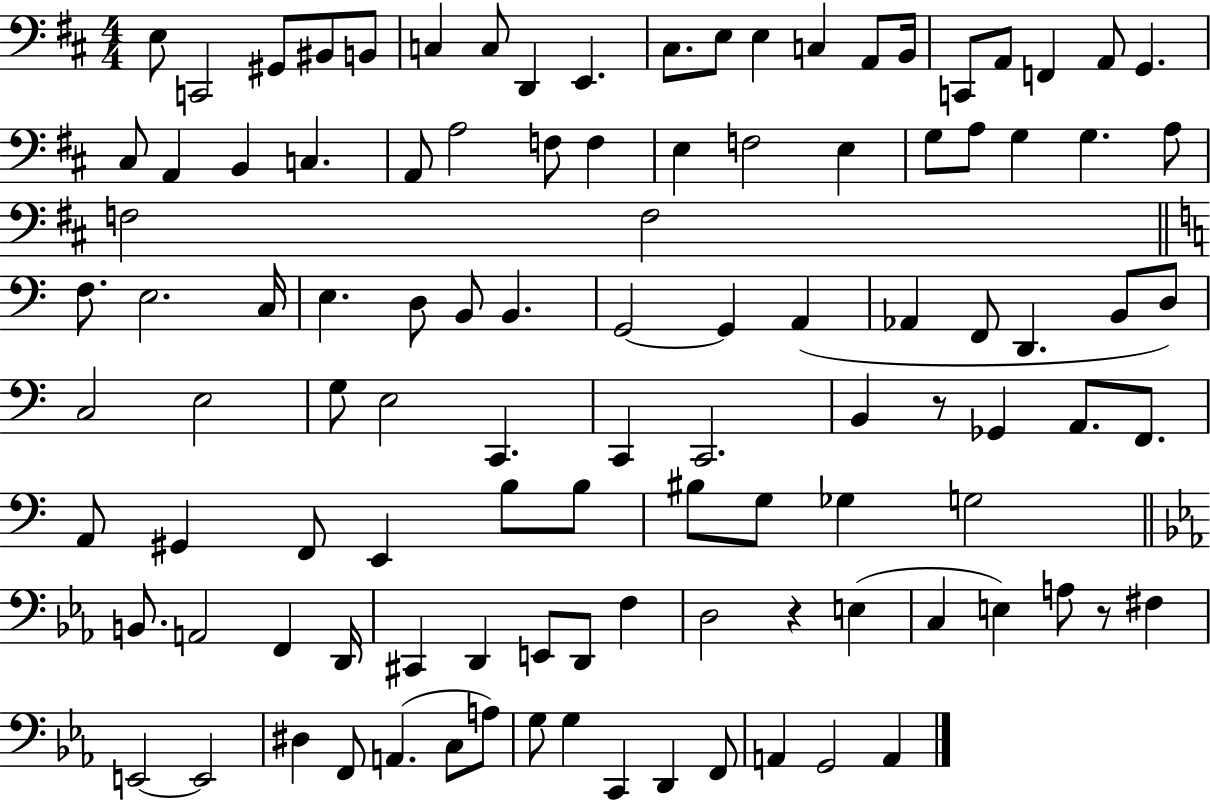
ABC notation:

X:1
T:
M:4/4
L:1/8
K:D clef=bass
E, =C,,4 ^G,, ^B,, =B,, | =C,2 =C, D,,2 E,,3 | C,3/2 E, E,2 =C,2 A,, B,,/2 | =C,, A,, =F,,2 A,, G,,3 |
C, A,,2 B,,2 =C,3 | A,, A,4 =F, =F,2 | E,2 =F,4 E,2 | G, A, G,2 G,3 A, |
=F,4 =F,4 ||
K:C clef=bass
F,3/2 E,6 C,/2 | E,3 D, B,, B,,3 | G,,4- G,,2 (A,,2 | _A,,2 F,, D,,3 B,, D,) |
C,4 E,4 | G, E,4 C,,3 | C,,2 C,,6 | B,,2 z _G,,2 A,,3/2 F,,3/2 |
A,, ^G,,2 F,, E,,2 B, B, | ^B, G, _G,2 =G,4 ||
K:Cm clef=bass
=B,,3/2 =A,,4 F,,2 D,,/2 | ^C,,2 D,,2 =E,, D,, F,2 | D,4 z2 (=E,2 | C,2 =E,2) =A, z ^F,2 |
=E,,4- =E,,4 | ^D,2 F,, (=A,,3 C, =A,) | G, G,2 C,,2 D,,2 F,, | =A,,2 G,,4 =A,,2 |]